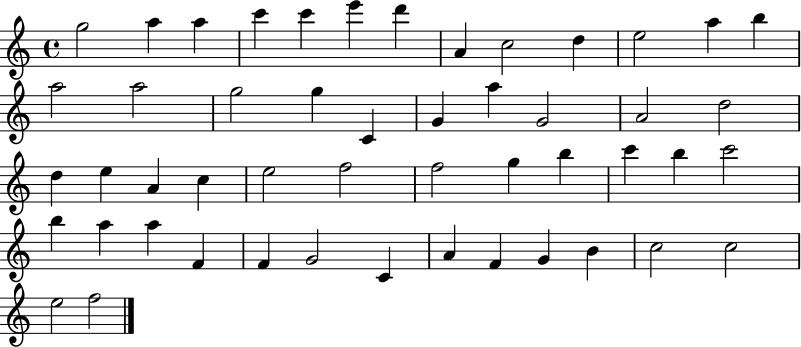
G5/h A5/q A5/q C6/q C6/q E6/q D6/q A4/q C5/h D5/q E5/h A5/q B5/q A5/h A5/h G5/h G5/q C4/q G4/q A5/q G4/h A4/h D5/h D5/q E5/q A4/q C5/q E5/h F5/h F5/h G5/q B5/q C6/q B5/q C6/h B5/q A5/q A5/q F4/q F4/q G4/h C4/q A4/q F4/q G4/q B4/q C5/h C5/h E5/h F5/h